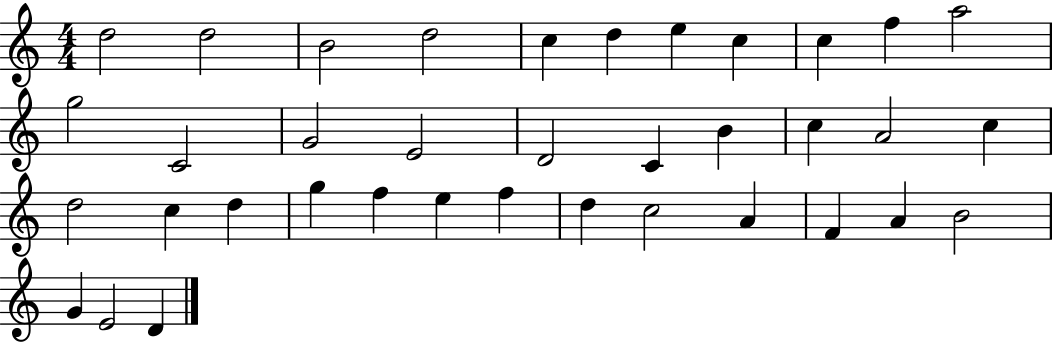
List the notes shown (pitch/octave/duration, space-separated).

D5/h D5/h B4/h D5/h C5/q D5/q E5/q C5/q C5/q F5/q A5/h G5/h C4/h G4/h E4/h D4/h C4/q B4/q C5/q A4/h C5/q D5/h C5/q D5/q G5/q F5/q E5/q F5/q D5/q C5/h A4/q F4/q A4/q B4/h G4/q E4/h D4/q